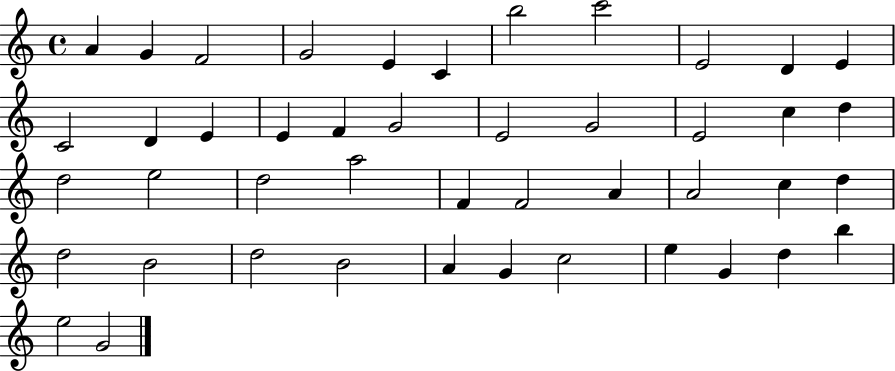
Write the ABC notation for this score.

X:1
T:
M:C
L:1/8
K:C
A2 G2 F4 | G4 E2 C2 | b4 c'4 | E4 D2 E2 |
C4 D2 E2 | E2 F2 G4 | E4 G4 | E4 c2 d2 |
d4 e4 | d4 a4 | F2 F4 A2 | A4 c2 d2 |
d4 B4 | d4 B4 | A2 G2 c4 | e2 G2 d2 b2 |
e4 G4 |]